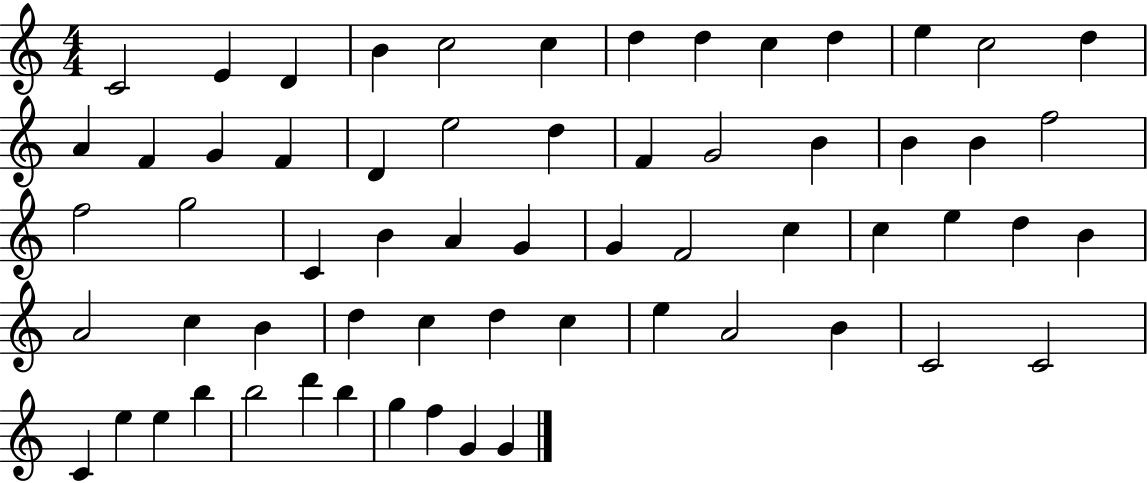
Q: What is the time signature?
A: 4/4